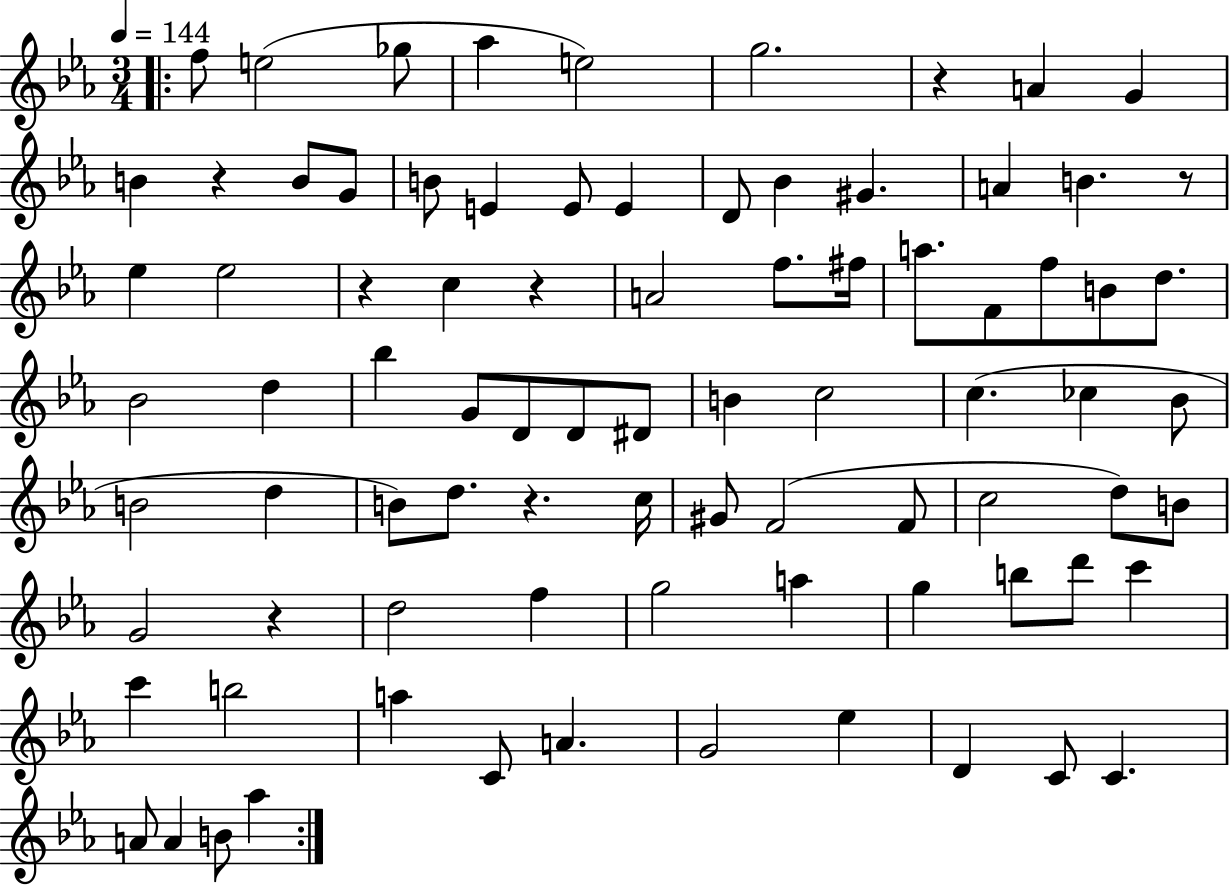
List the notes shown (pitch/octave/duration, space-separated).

F5/e E5/h Gb5/e Ab5/q E5/h G5/h. R/q A4/q G4/q B4/q R/q B4/e G4/e B4/e E4/q E4/e E4/q D4/e Bb4/q G#4/q. A4/q B4/q. R/e Eb5/q Eb5/h R/q C5/q R/q A4/h F5/e. F#5/s A5/e. F4/e F5/e B4/e D5/e. Bb4/h D5/q Bb5/q G4/e D4/e D4/e D#4/e B4/q C5/h C5/q. Cb5/q Bb4/e B4/h D5/q B4/e D5/e. R/q. C5/s G#4/e F4/h F4/e C5/h D5/e B4/e G4/h R/q D5/h F5/q G5/h A5/q G5/q B5/e D6/e C6/q C6/q B5/h A5/q C4/e A4/q. G4/h Eb5/q D4/q C4/e C4/q. A4/e A4/q B4/e Ab5/q